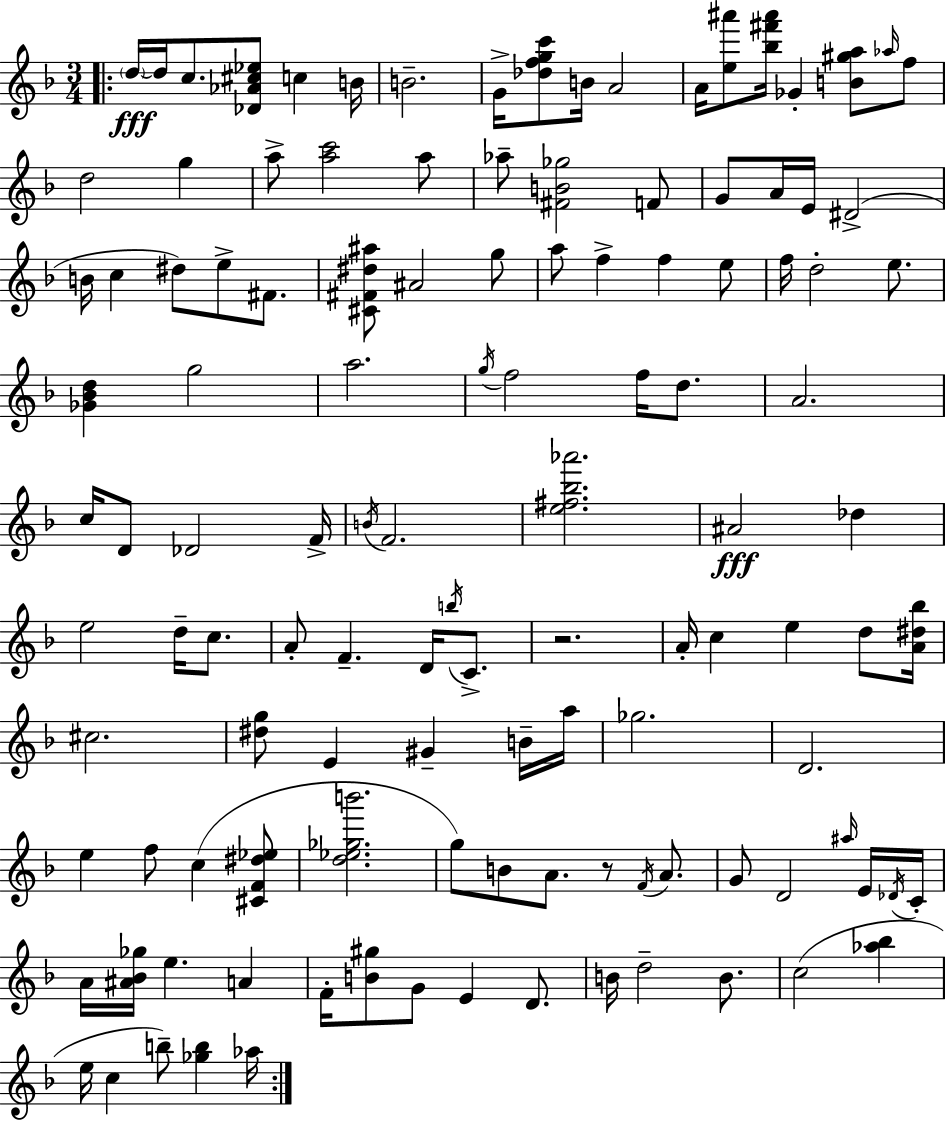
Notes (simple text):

D5/s D5/s C5/e. [Db4,Ab4,C#5,Eb5]/e C5/q B4/s B4/h. G4/s [Db5,F5,G5,C6]/e B4/s A4/h A4/s [E5,A#6]/e [Bb5,F#6,A#6]/s Gb4/q [B4,G#5,A5]/e {Ab5/s} F5/e D5/h G5/q A5/e [A5,C6]/h A5/e Ab5/e [F#4,B4,Gb5]/h F4/e G4/e A4/s E4/s D#4/h B4/s C5/q D#5/e E5/e F#4/e. [C#4,F#4,D#5,A#5]/e A#4/h G5/e A5/e F5/q F5/q E5/e F5/s D5/h E5/e. [Gb4,Bb4,D5]/q G5/h A5/h. {G5/s} F5/h F5/s D5/e. A4/h. C5/s D4/e Db4/h F4/s {B4/s} F4/h. [E5,F#5,Bb5,Ab6]/h. A#4/h Db5/q E5/h D5/s C5/e. A4/e F4/q. D4/s {B5/s} C4/e. R/h. A4/s C5/q E5/q D5/e [A4,D#5,Bb5]/s C#5/h. [D#5,G5]/e E4/q G#4/q B4/s A5/s Gb5/h. D4/h. E5/q F5/e C5/q [C#4,F4,D#5,Eb5]/e [D5,Eb5,Gb5,B6]/h. G5/e B4/e A4/e. R/e {F4/s} A4/e. G4/e D4/h {A#5/s} E4/s {Db4/s} C4/s A4/s [A#4,Bb4,Gb5]/s E5/q. A4/q F4/s [B4,G#5]/e G4/e E4/q D4/e. B4/s D5/h B4/e. C5/h [Ab5,Bb5]/q E5/s C5/q B5/e [Gb5,B5]/q Ab5/s